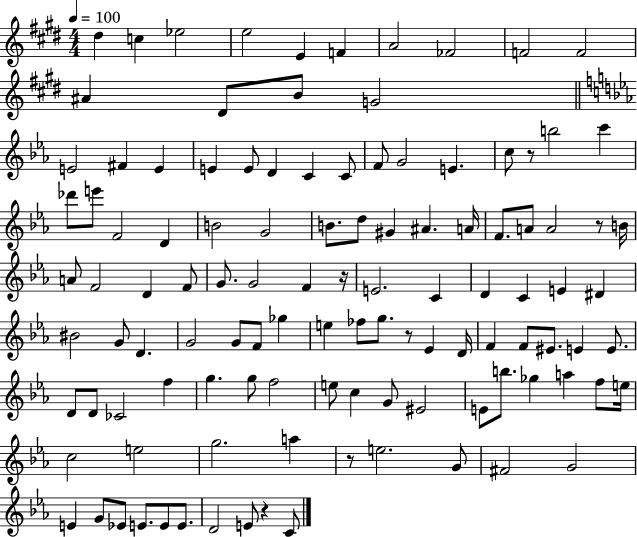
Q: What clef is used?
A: treble